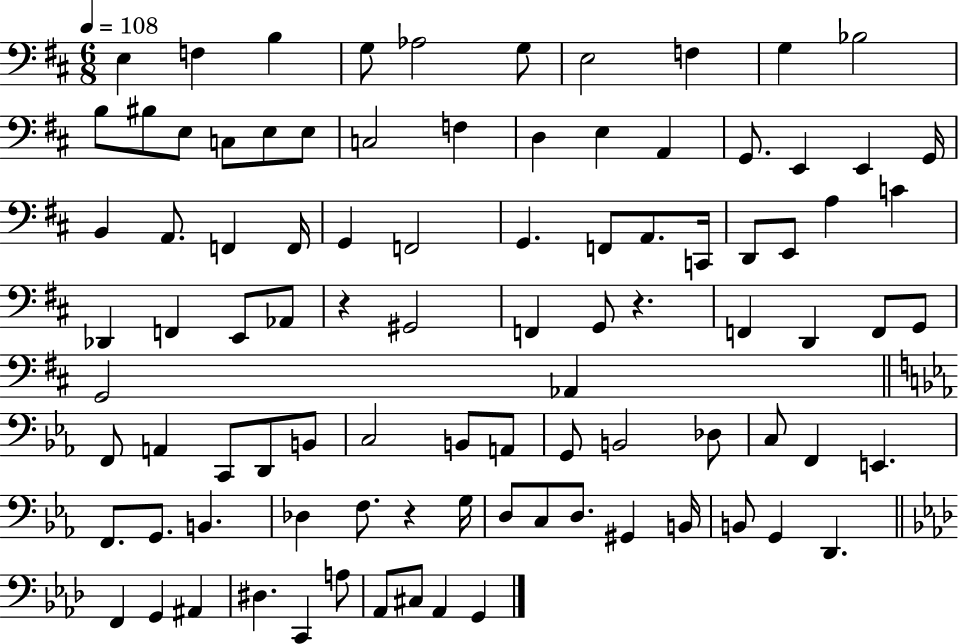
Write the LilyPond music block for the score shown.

{
  \clef bass
  \numericTimeSignature
  \time 6/8
  \key d \major
  \tempo 4 = 108
  e4 f4 b4 | g8 aes2 g8 | e2 f4 | g4 bes2 | \break b8 bis8 e8 c8 e8 e8 | c2 f4 | d4 e4 a,4 | g,8. e,4 e,4 g,16 | \break b,4 a,8. f,4 f,16 | g,4 f,2 | g,4. f,8 a,8. c,16 | d,8 e,8 a4 c'4 | \break des,4 f,4 e,8 aes,8 | r4 gis,2 | f,4 g,8 r4. | f,4 d,4 f,8 g,8 | \break g,2 aes,4 | \bar "||" \break \key ees \major f,8 a,4 c,8 d,8 b,8 | c2 b,8 a,8 | g,8 b,2 des8 | c8 f,4 e,4. | \break f,8. g,8. b,4. | des4 f8. r4 g16 | d8 c8 d8. gis,4 b,16 | b,8 g,4 d,4. | \break \bar "||" \break \key f \minor f,4 g,4 ais,4 | dis4. c,4 a8 | aes,8 cis8 aes,4 g,4 | \bar "|."
}